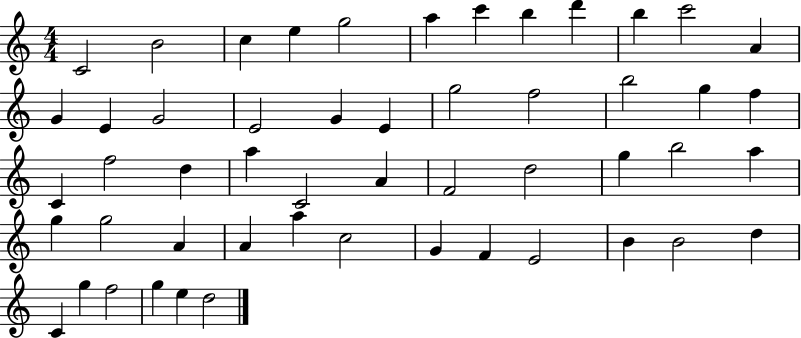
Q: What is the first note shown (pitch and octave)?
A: C4